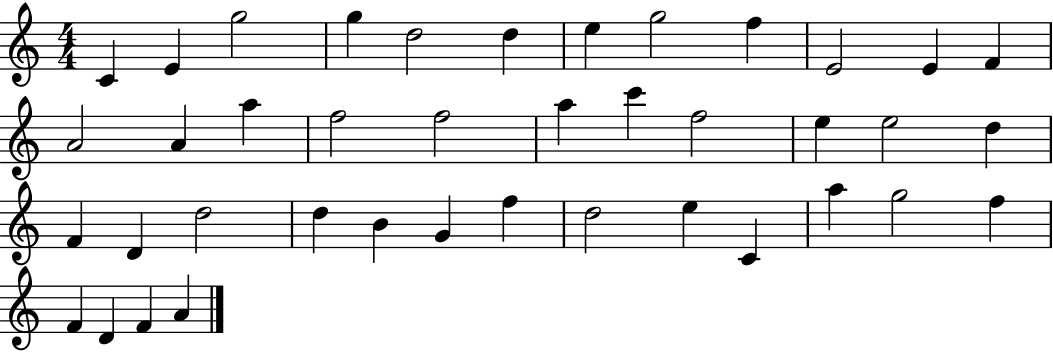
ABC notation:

X:1
T:
M:4/4
L:1/8
K:C
C2 E2 g4 | g2 d4 d2 | e2 g4 f2 | E4 E2 F2 |
A4 A2 a2 | f4 f4 | a2 c'2 f4 | e2 e4 d2 |
F2 D2 d4 | d2 B2 G2 f2 | d4 e2 C2 | a2 g4 f2 |
F2 D2 F2 A2 |]